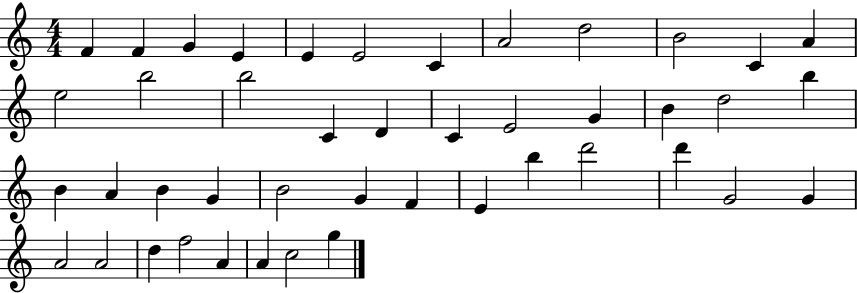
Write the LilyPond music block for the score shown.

{
  \clef treble
  \numericTimeSignature
  \time 4/4
  \key c \major
  f'4 f'4 g'4 e'4 | e'4 e'2 c'4 | a'2 d''2 | b'2 c'4 a'4 | \break e''2 b''2 | b''2 c'4 d'4 | c'4 e'2 g'4 | b'4 d''2 b''4 | \break b'4 a'4 b'4 g'4 | b'2 g'4 f'4 | e'4 b''4 d'''2 | d'''4 g'2 g'4 | \break a'2 a'2 | d''4 f''2 a'4 | a'4 c''2 g''4 | \bar "|."
}